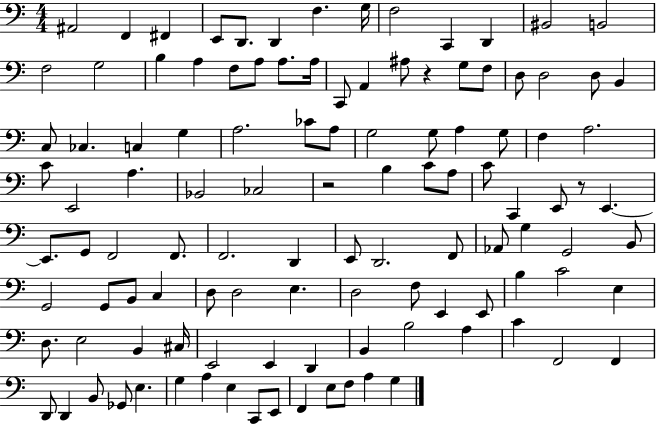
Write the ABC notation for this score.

X:1
T:
M:4/4
L:1/8
K:C clef=bass
^A,,4 F,,2 ^F,,2 | E,, D,,3/2 D,,2 F,3 G,/2 | F,4 C,,2 D,,2 | ^B,,4 =B,,4 |
F,4 G,4 | B,2 A,2 F, A, A,3/2 A,/2 | C,, A,,2 ^A, z2 G, F, | D, D,4 D, B,,2 |
C, _C,3 =C,2 G,2 | A,6 _C A, | G,4 G, A,2 G, | F,2 A,6 |
C E,,4 A,3 | _B,,4 _C,4 | z4 B,2 C A, | C C,,2 E,, z E,,3- |
E,,3/2 G,, F,,4 F,,3/2 | F,,6 D,,2 | E,, D,,6 F,, | _A,, G,2 G,,4 B,, |
G,,4 G,, B,, C,2 | D, D,4 E,3 | D,4 F, E,,2 E,, | B,2 C4 E,2 |
D,3/2 E,4 B,,2 ^C,/2 | E,,4 E,,2 D,,2 | B,,2 B,4 A,2 | C2 F,,4 F,,2 |
D,, D,,2 B,, _G,, E,3 | G,2 A,2 E,2 C,, E,, | F,,2 E, F, A,2 G,2 |]